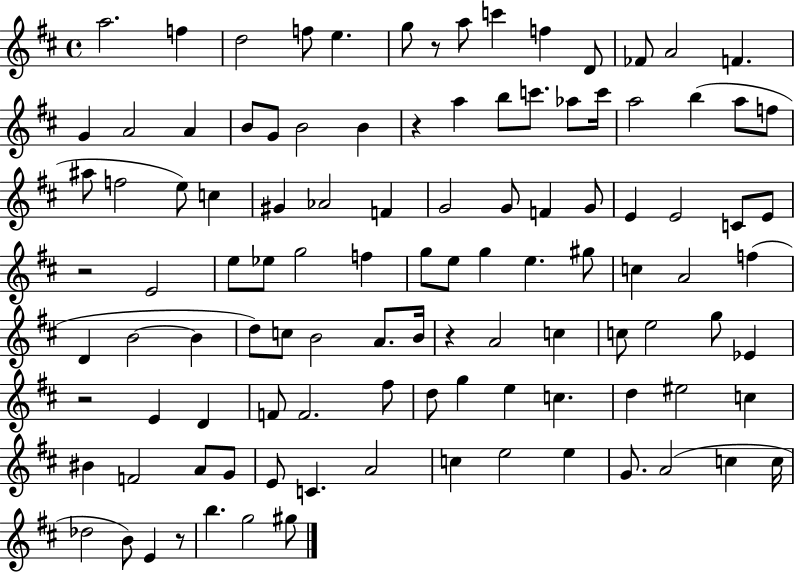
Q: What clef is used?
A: treble